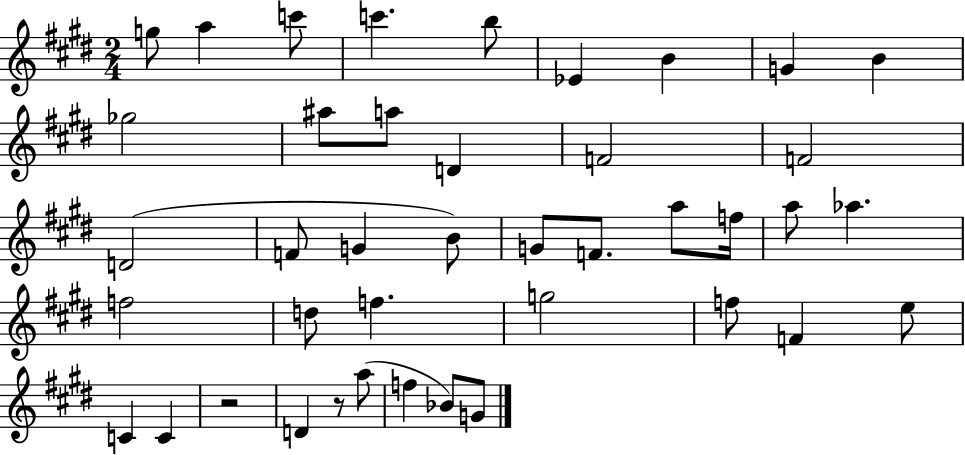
{
  \clef treble
  \numericTimeSignature
  \time 2/4
  \key e \major
  g''8 a''4 c'''8 | c'''4. b''8 | ees'4 b'4 | g'4 b'4 | \break ges''2 | ais''8 a''8 d'4 | f'2 | f'2 | \break d'2( | f'8 g'4 b'8) | g'8 f'8. a''8 f''16 | a''8 aes''4. | \break f''2 | d''8 f''4. | g''2 | f''8 f'4 e''8 | \break c'4 c'4 | r2 | d'4 r8 a''8( | f''4 bes'8) g'8 | \break \bar "|."
}